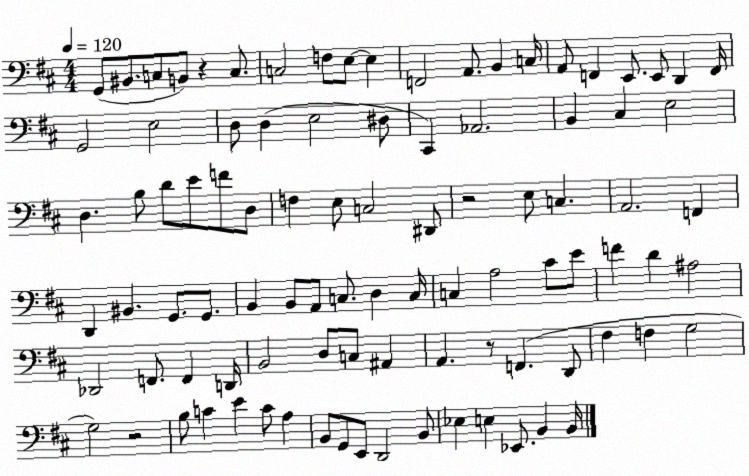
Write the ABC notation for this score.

X:1
T:
M:4/4
L:1/8
Q:1/4=120
K:D clef=bass
(G,, ^B,,3/2 =C, =B,,) z2 =C,3/2 | =C,4 =F, E,- E,2 | =F,,4 A,,3/2 B,,2 =C,/2 | A,, =F,,2 E,,3/2 E,, D,,2 =F,,/2 |
G,,4 E,4 | D, (D,2 E,4 ^D, | C,,2) _A,,6 | B,,2 C,2 E,4 |
D,3 B, D E =F D, | =F,2 E, =C,4 ^D,, | z4 E, =C,3 | A,,6 =F,,2 |
D,,2 ^B,,3 G,,3/2 G,,3/2 | B,,2 B,, A,, =C,3/2 D,2 =C,/2 | =C,2 A,4 ^C E | =F2 D2 ^A,4 |
_D,,4 =F,,3/2 =F,,2 =D,,/2 | B,,4 D, =C, ^A,,2 | A,,3 z (=F,,3 D,, | F,2 =F,2 G,4 |
G,4) z4 | B, =C2 E2 =C A,2 | B,, G,, E,, D,,4 B,, | _E,2 =E,2 _E,,3/2 B,,2 B,,/2 |]